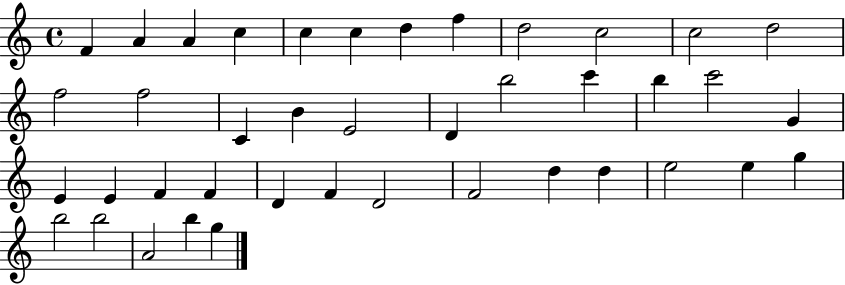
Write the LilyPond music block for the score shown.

{
  \clef treble
  \time 4/4
  \defaultTimeSignature
  \key c \major
  f'4 a'4 a'4 c''4 | c''4 c''4 d''4 f''4 | d''2 c''2 | c''2 d''2 | \break f''2 f''2 | c'4 b'4 e'2 | d'4 b''2 c'''4 | b''4 c'''2 g'4 | \break e'4 e'4 f'4 f'4 | d'4 f'4 d'2 | f'2 d''4 d''4 | e''2 e''4 g''4 | \break b''2 b''2 | a'2 b''4 g''4 | \bar "|."
}